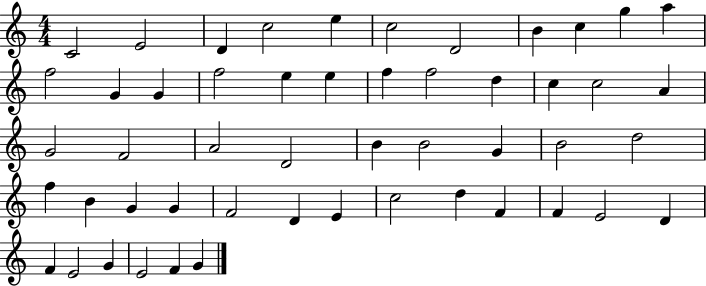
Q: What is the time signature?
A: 4/4